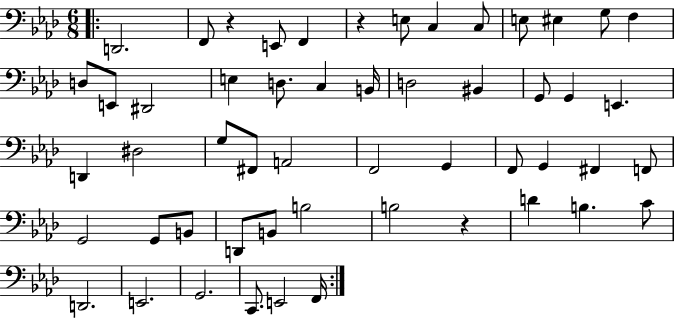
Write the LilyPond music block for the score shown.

{
  \clef bass
  \numericTimeSignature
  \time 6/8
  \key aes \major
  \repeat volta 2 { \bar ".|:" d,2. | f,8 r4 e,8 f,4 | r4 e8 c4 c8 | e8 eis4 g8 f4 | \break d8 e,8 dis,2 | e4 d8. c4 b,16 | d2 bis,4 | g,8 g,4 e,4. | \break d,4 dis2 | g8 fis,8 a,2 | f,2 g,4 | f,8 g,4 fis,4 f,8 | \break g,2 g,8 b,8 | d,8 b,8 b2 | b2 r4 | d'4 b4. c'8 | \break d,2. | e,2. | g,2. | c,8. e,2 f,16 | \break }
}